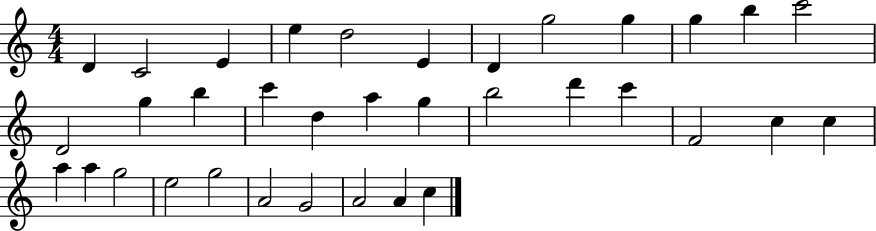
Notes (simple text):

D4/q C4/h E4/q E5/q D5/h E4/q D4/q G5/h G5/q G5/q B5/q C6/h D4/h G5/q B5/q C6/q D5/q A5/q G5/q B5/h D6/q C6/q F4/h C5/q C5/q A5/q A5/q G5/h E5/h G5/h A4/h G4/h A4/h A4/q C5/q